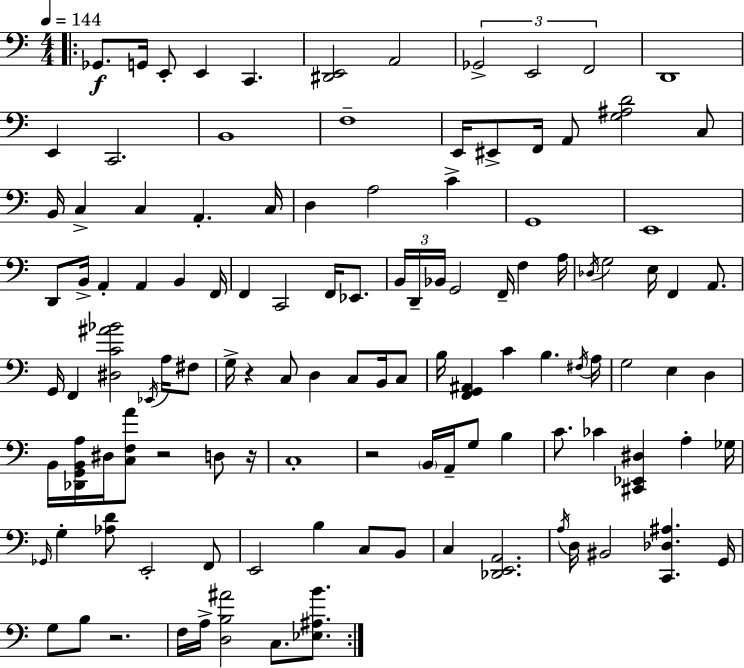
Gb2/e. G2/s E2/e E2/q C2/q. [D#2,E2]/h A2/h 3(Gb2/h E2/h F2/h) D2/w E2/q C2/h. B2/w F3/w E2/s E#2/e F2/s A2/e [G3,A#3,D4]/h C3/e B2/s C3/q C3/q A2/q. C3/s D3/q A3/h C4/q G2/w E2/w D2/e B2/s A2/q A2/q B2/q F2/s F2/q C2/h F2/s Eb2/e. 3(B2/s D2/s Bb2/s) G2/h F2/s F3/q A3/s {Db3/s} G3/h E3/s F2/q A2/e. G2/s F2/q [D#3,C4,A#4,Bb4]/h {Eb2/s} A3/s F#3/e G3/s R/q C3/e D3/q C3/e B2/s C3/e B3/s [F2,G2,A#2]/q C4/q B3/q. {F#3/s} A3/s G3/h E3/q D3/q B2/s [Db2,G2,B2,A3]/s D#3/s [C3,F3,A4]/e R/h D3/e R/s C3/w R/h B2/s A2/s G3/e B3/q C4/e. Cb4/q [C#2,Eb2,D#3]/q A3/q Gb3/s {Gb2/s} G3/q [Ab3,D4]/e E2/h F2/e E2/h B3/q C3/e B2/e C3/q [Db2,E2,A2]/h. {A3/s} D3/s B#2/h [C2,Db3,A#3]/q. G2/s G3/e B3/e R/h. F3/s A3/s [D3,B3,A#4]/h C3/e. [Eb3,A#3,B4]/e.